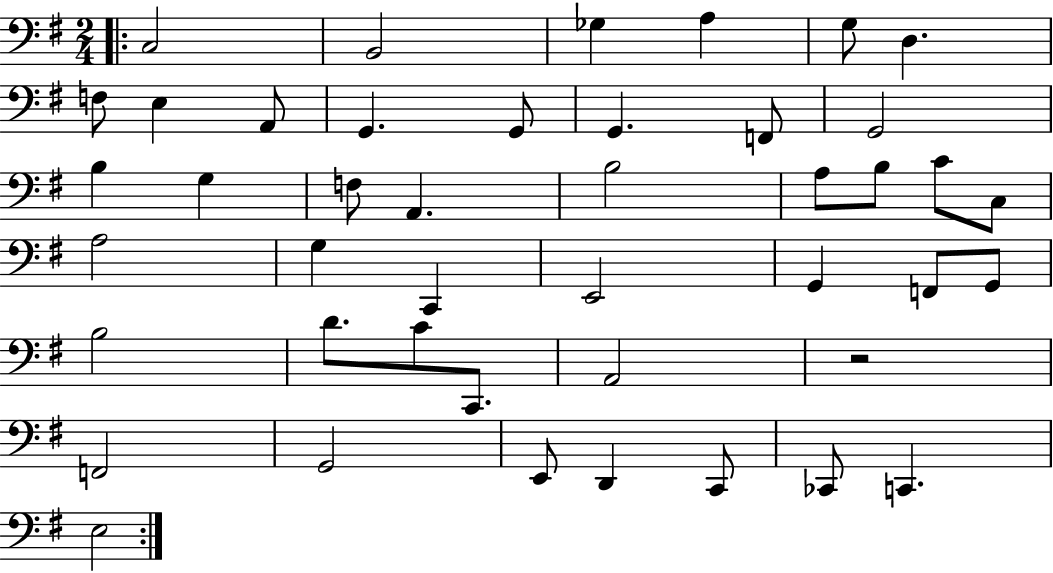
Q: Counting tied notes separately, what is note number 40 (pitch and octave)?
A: C2